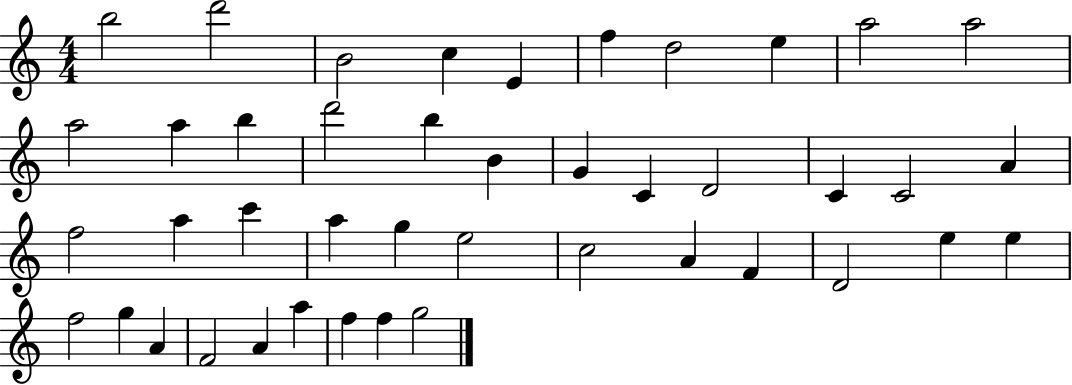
{
  \clef treble
  \numericTimeSignature
  \time 4/4
  \key c \major
  b''2 d'''2 | b'2 c''4 e'4 | f''4 d''2 e''4 | a''2 a''2 | \break a''2 a''4 b''4 | d'''2 b''4 b'4 | g'4 c'4 d'2 | c'4 c'2 a'4 | \break f''2 a''4 c'''4 | a''4 g''4 e''2 | c''2 a'4 f'4 | d'2 e''4 e''4 | \break f''2 g''4 a'4 | f'2 a'4 a''4 | f''4 f''4 g''2 | \bar "|."
}